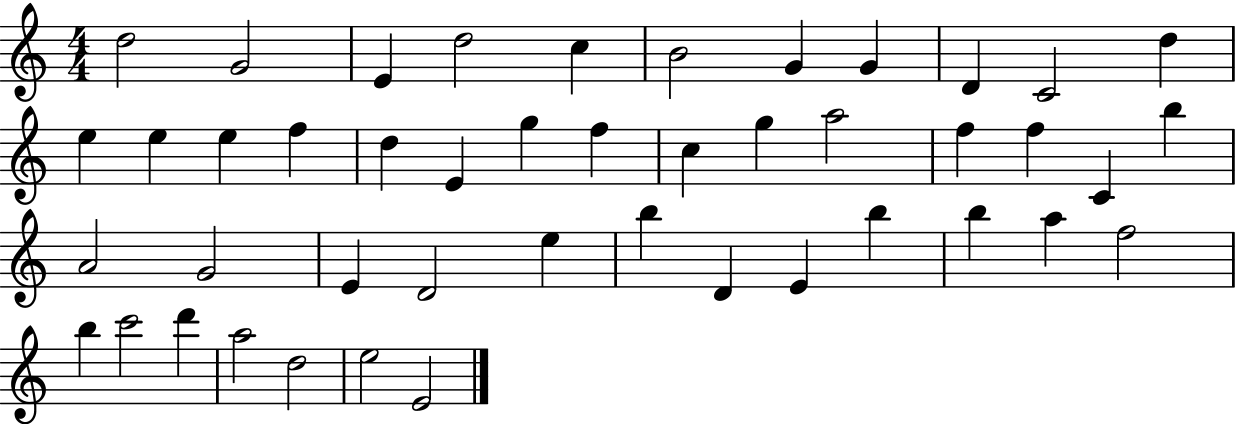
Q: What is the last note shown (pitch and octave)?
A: E4